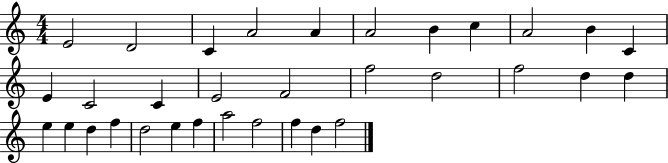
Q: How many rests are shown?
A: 0